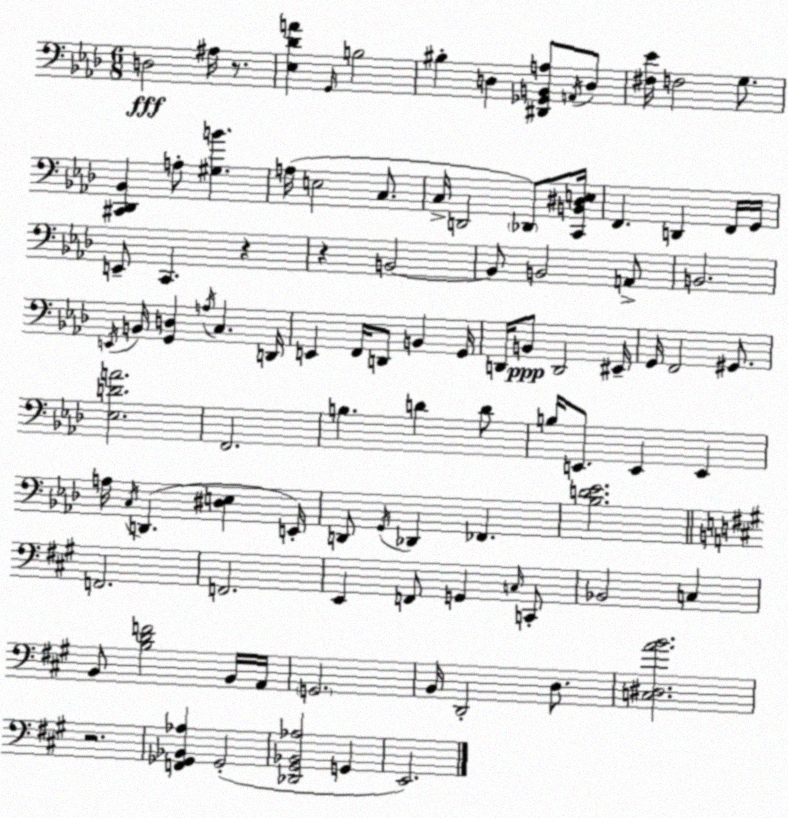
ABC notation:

X:1
T:
M:6/8
L:1/8
K:Fm clef=bass
!fff!=D,4 ^A,/2 z3/2 | [E,D=A]2 {G,,/2} =B,4 | .^B,2 =D,2 [^D,,_G,,=B,,=A,] {/=A,,/2} =D, | [^F,E]/2 =F,4 G,3/2 |
[^C,,D,,B,,]2 .=A, [^G,=B]3 | (=A,/2 =E,4 C,3/2 | !accent!C,/2 =D,,4 _D,,) [C,,=B,,^D,=E,]/2 | F,,3 =D,,2 F,,/2 G,,/2 |
!tenuto!=E,, C,,3 z2 | z2 =B,,4- | =B,, =B,,4 !accent!=A,, | =B,,6 |
{/=E,,/2} =B,,/2 [G,,=D,]2 {/=A,/2} C,3 =D,,/2 | =E,,2 F,,/2 =D,, =B,,2 G,,/2 | =D,,/2 !ppp!=B,, =D,,4 !tenuto!^E,,/2 | G,,/2 F,,4 ^G,,3/2 |
[E,=D=A]6 | F,,6 | =B,3 =D2 =D | =B,/2 =E,,3/2 =E,,2 =E,,2 |
=A,/2 {/C,/2} (=D,,3 [^D,=E,]2 .=E,,/2) | =D,, {/G,,/2} _D,,2 _F,,3 | [B,=DE]6 ||
K:A clef=bass
=F,,6 | =F,,6 | E,,2 =F,, =G,,2 {=C,/2} .=C,, | _B,,4 =C,2 |
B,, [B,D=F]4 B,,/2 A,,/2 | =G,,6 | B,,/2 .D,,4 D,3/2 | [=C,^D,AB]6 |
z6 | [=F,,_G,,_B,,_A,]2 (._G,,4 | [_D,,G,,_B,,_A,]4 =G,,2 | E,,6) |]